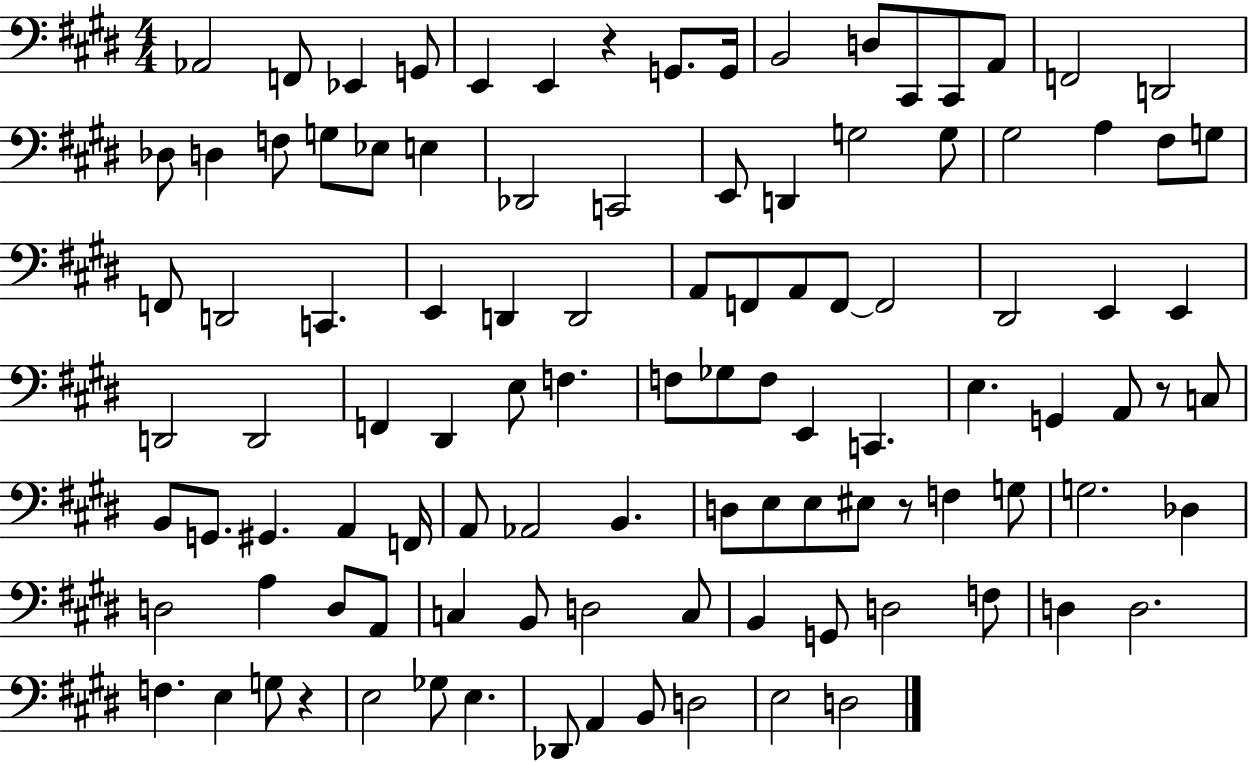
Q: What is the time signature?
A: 4/4